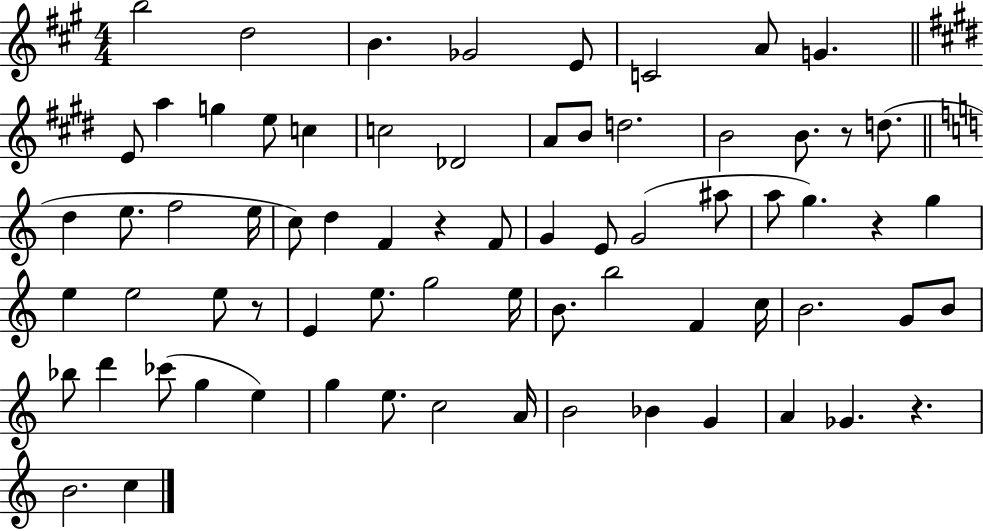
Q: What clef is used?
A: treble